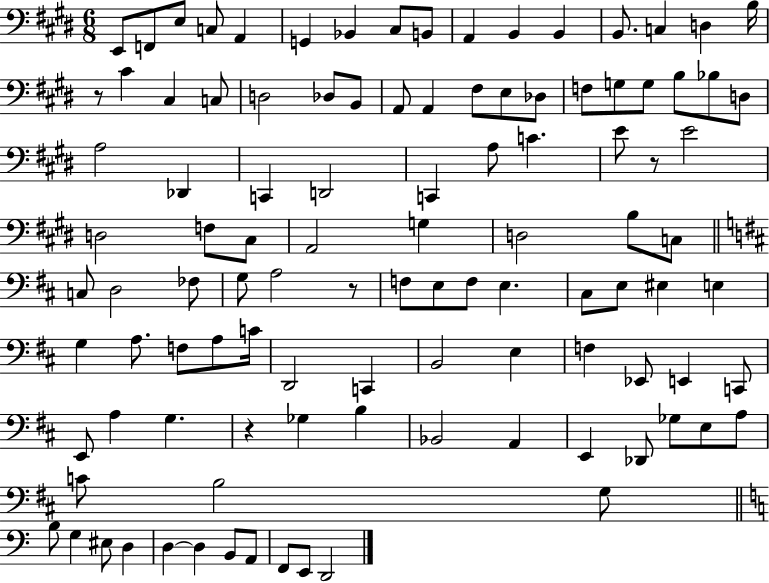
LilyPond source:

{
  \clef bass
  \numericTimeSignature
  \time 6/8
  \key e \major
  e,8 f,8 e8 c8 a,4 | g,4 bes,4 cis8 b,8 | a,4 b,4 b,4 | b,8. c4 d4 b16 | \break r8 cis'4 cis4 c8 | d2 des8 b,8 | a,8 a,4 fis8 e8 des8 | f8 g8 g8 b8 bes8 d8 | \break a2 des,4 | c,4 d,2 | c,4 a8 c'4. | e'8 r8 e'2 | \break d2 f8 cis8 | a,2 g4 | d2 b8 c8 | \bar "||" \break \key b \minor c8 d2 fes8 | g8 a2 r8 | f8 e8 f8 e4. | cis8 e8 eis4 e4 | \break g4 a8. f8 a8 c'16 | d,2 c,4 | b,2 e4 | f4 ees,8 e,4 c,8 | \break e,8 a4 g4. | r4 ges4 b4 | bes,2 a,4 | e,4 des,8 ges8 e8 a8 | \break c'8 b2 g8 | \bar "||" \break \key c \major b8 g4 eis8 d4 | d4~ d4 b,8 a,8 | f,8 e,8 d,2 | \bar "|."
}